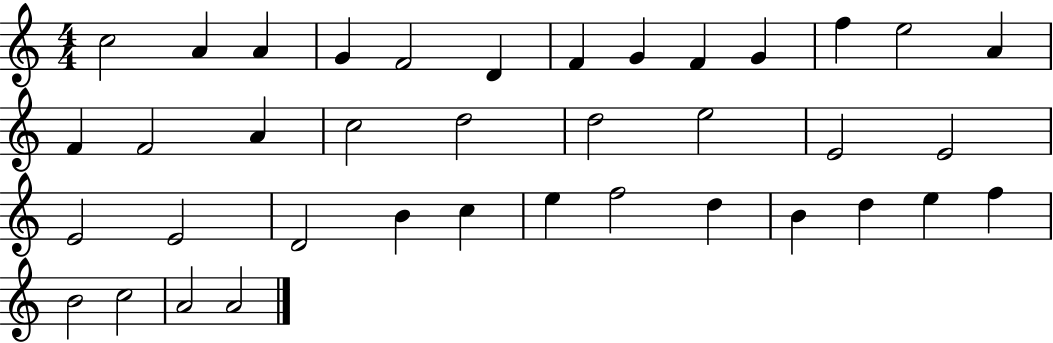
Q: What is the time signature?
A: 4/4